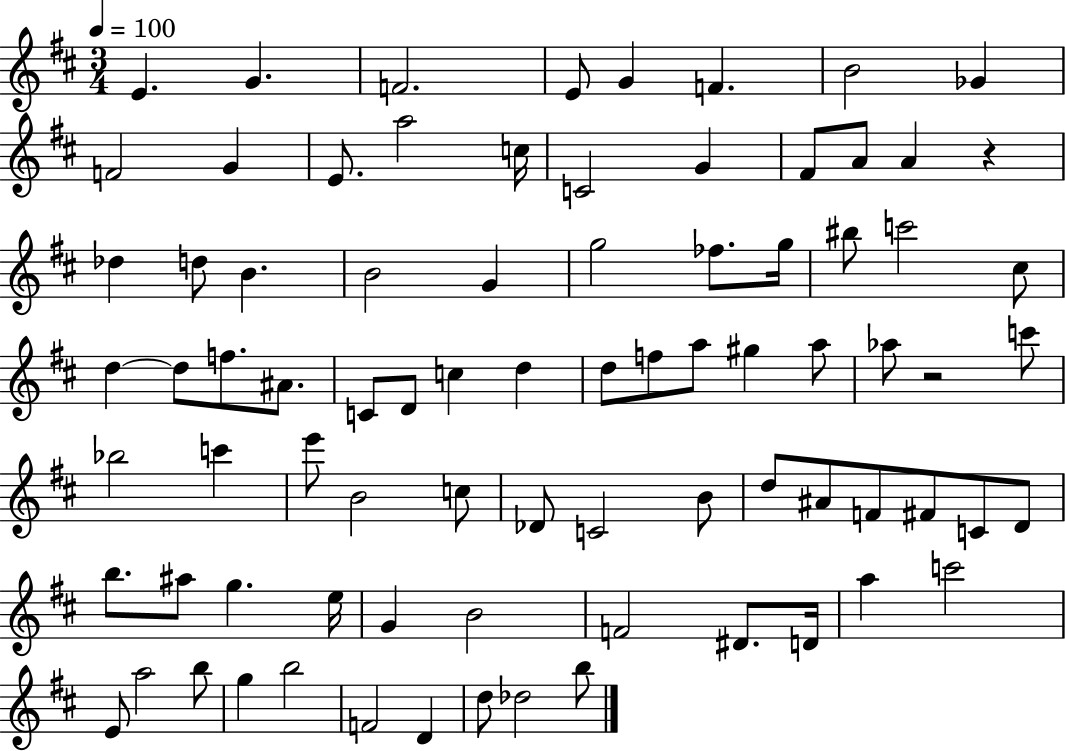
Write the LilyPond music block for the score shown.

{
  \clef treble
  \numericTimeSignature
  \time 3/4
  \key d \major
  \tempo 4 = 100
  e'4. g'4. | f'2. | e'8 g'4 f'4. | b'2 ges'4 | \break f'2 g'4 | e'8. a''2 c''16 | c'2 g'4 | fis'8 a'8 a'4 r4 | \break des''4 d''8 b'4. | b'2 g'4 | g''2 fes''8. g''16 | bis''8 c'''2 cis''8 | \break d''4~ d''8 f''8. ais'8. | c'8 d'8 c''4 d''4 | d''8 f''8 a''8 gis''4 a''8 | aes''8 r2 c'''8 | \break bes''2 c'''4 | e'''8 b'2 c''8 | des'8 c'2 b'8 | d''8 ais'8 f'8 fis'8 c'8 d'8 | \break b''8. ais''8 g''4. e''16 | g'4 b'2 | f'2 dis'8. d'16 | a''4 c'''2 | \break e'8 a''2 b''8 | g''4 b''2 | f'2 d'4 | d''8 des''2 b''8 | \break \bar "|."
}